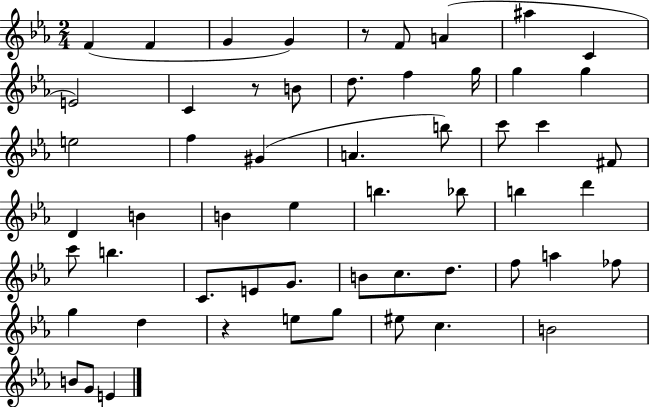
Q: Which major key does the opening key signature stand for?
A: Eb major